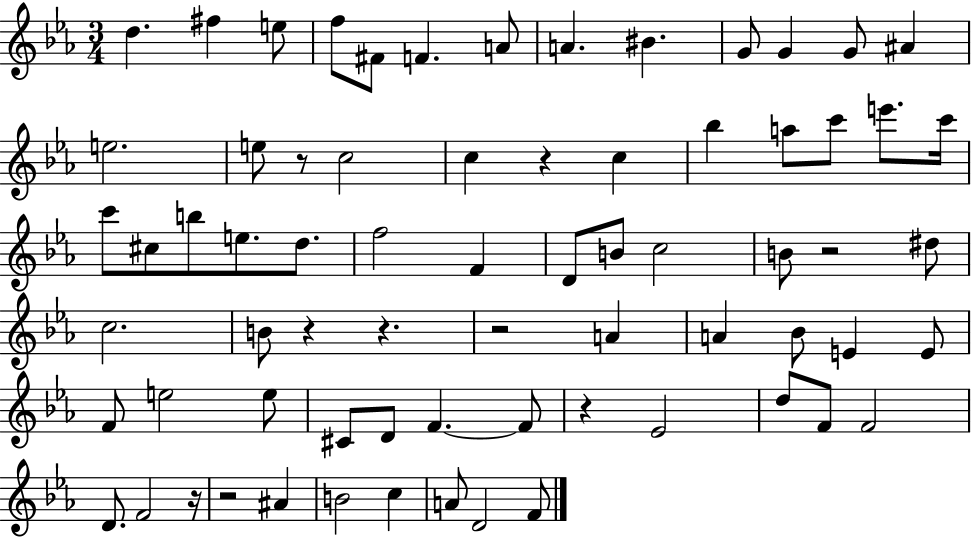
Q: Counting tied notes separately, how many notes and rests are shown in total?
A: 70